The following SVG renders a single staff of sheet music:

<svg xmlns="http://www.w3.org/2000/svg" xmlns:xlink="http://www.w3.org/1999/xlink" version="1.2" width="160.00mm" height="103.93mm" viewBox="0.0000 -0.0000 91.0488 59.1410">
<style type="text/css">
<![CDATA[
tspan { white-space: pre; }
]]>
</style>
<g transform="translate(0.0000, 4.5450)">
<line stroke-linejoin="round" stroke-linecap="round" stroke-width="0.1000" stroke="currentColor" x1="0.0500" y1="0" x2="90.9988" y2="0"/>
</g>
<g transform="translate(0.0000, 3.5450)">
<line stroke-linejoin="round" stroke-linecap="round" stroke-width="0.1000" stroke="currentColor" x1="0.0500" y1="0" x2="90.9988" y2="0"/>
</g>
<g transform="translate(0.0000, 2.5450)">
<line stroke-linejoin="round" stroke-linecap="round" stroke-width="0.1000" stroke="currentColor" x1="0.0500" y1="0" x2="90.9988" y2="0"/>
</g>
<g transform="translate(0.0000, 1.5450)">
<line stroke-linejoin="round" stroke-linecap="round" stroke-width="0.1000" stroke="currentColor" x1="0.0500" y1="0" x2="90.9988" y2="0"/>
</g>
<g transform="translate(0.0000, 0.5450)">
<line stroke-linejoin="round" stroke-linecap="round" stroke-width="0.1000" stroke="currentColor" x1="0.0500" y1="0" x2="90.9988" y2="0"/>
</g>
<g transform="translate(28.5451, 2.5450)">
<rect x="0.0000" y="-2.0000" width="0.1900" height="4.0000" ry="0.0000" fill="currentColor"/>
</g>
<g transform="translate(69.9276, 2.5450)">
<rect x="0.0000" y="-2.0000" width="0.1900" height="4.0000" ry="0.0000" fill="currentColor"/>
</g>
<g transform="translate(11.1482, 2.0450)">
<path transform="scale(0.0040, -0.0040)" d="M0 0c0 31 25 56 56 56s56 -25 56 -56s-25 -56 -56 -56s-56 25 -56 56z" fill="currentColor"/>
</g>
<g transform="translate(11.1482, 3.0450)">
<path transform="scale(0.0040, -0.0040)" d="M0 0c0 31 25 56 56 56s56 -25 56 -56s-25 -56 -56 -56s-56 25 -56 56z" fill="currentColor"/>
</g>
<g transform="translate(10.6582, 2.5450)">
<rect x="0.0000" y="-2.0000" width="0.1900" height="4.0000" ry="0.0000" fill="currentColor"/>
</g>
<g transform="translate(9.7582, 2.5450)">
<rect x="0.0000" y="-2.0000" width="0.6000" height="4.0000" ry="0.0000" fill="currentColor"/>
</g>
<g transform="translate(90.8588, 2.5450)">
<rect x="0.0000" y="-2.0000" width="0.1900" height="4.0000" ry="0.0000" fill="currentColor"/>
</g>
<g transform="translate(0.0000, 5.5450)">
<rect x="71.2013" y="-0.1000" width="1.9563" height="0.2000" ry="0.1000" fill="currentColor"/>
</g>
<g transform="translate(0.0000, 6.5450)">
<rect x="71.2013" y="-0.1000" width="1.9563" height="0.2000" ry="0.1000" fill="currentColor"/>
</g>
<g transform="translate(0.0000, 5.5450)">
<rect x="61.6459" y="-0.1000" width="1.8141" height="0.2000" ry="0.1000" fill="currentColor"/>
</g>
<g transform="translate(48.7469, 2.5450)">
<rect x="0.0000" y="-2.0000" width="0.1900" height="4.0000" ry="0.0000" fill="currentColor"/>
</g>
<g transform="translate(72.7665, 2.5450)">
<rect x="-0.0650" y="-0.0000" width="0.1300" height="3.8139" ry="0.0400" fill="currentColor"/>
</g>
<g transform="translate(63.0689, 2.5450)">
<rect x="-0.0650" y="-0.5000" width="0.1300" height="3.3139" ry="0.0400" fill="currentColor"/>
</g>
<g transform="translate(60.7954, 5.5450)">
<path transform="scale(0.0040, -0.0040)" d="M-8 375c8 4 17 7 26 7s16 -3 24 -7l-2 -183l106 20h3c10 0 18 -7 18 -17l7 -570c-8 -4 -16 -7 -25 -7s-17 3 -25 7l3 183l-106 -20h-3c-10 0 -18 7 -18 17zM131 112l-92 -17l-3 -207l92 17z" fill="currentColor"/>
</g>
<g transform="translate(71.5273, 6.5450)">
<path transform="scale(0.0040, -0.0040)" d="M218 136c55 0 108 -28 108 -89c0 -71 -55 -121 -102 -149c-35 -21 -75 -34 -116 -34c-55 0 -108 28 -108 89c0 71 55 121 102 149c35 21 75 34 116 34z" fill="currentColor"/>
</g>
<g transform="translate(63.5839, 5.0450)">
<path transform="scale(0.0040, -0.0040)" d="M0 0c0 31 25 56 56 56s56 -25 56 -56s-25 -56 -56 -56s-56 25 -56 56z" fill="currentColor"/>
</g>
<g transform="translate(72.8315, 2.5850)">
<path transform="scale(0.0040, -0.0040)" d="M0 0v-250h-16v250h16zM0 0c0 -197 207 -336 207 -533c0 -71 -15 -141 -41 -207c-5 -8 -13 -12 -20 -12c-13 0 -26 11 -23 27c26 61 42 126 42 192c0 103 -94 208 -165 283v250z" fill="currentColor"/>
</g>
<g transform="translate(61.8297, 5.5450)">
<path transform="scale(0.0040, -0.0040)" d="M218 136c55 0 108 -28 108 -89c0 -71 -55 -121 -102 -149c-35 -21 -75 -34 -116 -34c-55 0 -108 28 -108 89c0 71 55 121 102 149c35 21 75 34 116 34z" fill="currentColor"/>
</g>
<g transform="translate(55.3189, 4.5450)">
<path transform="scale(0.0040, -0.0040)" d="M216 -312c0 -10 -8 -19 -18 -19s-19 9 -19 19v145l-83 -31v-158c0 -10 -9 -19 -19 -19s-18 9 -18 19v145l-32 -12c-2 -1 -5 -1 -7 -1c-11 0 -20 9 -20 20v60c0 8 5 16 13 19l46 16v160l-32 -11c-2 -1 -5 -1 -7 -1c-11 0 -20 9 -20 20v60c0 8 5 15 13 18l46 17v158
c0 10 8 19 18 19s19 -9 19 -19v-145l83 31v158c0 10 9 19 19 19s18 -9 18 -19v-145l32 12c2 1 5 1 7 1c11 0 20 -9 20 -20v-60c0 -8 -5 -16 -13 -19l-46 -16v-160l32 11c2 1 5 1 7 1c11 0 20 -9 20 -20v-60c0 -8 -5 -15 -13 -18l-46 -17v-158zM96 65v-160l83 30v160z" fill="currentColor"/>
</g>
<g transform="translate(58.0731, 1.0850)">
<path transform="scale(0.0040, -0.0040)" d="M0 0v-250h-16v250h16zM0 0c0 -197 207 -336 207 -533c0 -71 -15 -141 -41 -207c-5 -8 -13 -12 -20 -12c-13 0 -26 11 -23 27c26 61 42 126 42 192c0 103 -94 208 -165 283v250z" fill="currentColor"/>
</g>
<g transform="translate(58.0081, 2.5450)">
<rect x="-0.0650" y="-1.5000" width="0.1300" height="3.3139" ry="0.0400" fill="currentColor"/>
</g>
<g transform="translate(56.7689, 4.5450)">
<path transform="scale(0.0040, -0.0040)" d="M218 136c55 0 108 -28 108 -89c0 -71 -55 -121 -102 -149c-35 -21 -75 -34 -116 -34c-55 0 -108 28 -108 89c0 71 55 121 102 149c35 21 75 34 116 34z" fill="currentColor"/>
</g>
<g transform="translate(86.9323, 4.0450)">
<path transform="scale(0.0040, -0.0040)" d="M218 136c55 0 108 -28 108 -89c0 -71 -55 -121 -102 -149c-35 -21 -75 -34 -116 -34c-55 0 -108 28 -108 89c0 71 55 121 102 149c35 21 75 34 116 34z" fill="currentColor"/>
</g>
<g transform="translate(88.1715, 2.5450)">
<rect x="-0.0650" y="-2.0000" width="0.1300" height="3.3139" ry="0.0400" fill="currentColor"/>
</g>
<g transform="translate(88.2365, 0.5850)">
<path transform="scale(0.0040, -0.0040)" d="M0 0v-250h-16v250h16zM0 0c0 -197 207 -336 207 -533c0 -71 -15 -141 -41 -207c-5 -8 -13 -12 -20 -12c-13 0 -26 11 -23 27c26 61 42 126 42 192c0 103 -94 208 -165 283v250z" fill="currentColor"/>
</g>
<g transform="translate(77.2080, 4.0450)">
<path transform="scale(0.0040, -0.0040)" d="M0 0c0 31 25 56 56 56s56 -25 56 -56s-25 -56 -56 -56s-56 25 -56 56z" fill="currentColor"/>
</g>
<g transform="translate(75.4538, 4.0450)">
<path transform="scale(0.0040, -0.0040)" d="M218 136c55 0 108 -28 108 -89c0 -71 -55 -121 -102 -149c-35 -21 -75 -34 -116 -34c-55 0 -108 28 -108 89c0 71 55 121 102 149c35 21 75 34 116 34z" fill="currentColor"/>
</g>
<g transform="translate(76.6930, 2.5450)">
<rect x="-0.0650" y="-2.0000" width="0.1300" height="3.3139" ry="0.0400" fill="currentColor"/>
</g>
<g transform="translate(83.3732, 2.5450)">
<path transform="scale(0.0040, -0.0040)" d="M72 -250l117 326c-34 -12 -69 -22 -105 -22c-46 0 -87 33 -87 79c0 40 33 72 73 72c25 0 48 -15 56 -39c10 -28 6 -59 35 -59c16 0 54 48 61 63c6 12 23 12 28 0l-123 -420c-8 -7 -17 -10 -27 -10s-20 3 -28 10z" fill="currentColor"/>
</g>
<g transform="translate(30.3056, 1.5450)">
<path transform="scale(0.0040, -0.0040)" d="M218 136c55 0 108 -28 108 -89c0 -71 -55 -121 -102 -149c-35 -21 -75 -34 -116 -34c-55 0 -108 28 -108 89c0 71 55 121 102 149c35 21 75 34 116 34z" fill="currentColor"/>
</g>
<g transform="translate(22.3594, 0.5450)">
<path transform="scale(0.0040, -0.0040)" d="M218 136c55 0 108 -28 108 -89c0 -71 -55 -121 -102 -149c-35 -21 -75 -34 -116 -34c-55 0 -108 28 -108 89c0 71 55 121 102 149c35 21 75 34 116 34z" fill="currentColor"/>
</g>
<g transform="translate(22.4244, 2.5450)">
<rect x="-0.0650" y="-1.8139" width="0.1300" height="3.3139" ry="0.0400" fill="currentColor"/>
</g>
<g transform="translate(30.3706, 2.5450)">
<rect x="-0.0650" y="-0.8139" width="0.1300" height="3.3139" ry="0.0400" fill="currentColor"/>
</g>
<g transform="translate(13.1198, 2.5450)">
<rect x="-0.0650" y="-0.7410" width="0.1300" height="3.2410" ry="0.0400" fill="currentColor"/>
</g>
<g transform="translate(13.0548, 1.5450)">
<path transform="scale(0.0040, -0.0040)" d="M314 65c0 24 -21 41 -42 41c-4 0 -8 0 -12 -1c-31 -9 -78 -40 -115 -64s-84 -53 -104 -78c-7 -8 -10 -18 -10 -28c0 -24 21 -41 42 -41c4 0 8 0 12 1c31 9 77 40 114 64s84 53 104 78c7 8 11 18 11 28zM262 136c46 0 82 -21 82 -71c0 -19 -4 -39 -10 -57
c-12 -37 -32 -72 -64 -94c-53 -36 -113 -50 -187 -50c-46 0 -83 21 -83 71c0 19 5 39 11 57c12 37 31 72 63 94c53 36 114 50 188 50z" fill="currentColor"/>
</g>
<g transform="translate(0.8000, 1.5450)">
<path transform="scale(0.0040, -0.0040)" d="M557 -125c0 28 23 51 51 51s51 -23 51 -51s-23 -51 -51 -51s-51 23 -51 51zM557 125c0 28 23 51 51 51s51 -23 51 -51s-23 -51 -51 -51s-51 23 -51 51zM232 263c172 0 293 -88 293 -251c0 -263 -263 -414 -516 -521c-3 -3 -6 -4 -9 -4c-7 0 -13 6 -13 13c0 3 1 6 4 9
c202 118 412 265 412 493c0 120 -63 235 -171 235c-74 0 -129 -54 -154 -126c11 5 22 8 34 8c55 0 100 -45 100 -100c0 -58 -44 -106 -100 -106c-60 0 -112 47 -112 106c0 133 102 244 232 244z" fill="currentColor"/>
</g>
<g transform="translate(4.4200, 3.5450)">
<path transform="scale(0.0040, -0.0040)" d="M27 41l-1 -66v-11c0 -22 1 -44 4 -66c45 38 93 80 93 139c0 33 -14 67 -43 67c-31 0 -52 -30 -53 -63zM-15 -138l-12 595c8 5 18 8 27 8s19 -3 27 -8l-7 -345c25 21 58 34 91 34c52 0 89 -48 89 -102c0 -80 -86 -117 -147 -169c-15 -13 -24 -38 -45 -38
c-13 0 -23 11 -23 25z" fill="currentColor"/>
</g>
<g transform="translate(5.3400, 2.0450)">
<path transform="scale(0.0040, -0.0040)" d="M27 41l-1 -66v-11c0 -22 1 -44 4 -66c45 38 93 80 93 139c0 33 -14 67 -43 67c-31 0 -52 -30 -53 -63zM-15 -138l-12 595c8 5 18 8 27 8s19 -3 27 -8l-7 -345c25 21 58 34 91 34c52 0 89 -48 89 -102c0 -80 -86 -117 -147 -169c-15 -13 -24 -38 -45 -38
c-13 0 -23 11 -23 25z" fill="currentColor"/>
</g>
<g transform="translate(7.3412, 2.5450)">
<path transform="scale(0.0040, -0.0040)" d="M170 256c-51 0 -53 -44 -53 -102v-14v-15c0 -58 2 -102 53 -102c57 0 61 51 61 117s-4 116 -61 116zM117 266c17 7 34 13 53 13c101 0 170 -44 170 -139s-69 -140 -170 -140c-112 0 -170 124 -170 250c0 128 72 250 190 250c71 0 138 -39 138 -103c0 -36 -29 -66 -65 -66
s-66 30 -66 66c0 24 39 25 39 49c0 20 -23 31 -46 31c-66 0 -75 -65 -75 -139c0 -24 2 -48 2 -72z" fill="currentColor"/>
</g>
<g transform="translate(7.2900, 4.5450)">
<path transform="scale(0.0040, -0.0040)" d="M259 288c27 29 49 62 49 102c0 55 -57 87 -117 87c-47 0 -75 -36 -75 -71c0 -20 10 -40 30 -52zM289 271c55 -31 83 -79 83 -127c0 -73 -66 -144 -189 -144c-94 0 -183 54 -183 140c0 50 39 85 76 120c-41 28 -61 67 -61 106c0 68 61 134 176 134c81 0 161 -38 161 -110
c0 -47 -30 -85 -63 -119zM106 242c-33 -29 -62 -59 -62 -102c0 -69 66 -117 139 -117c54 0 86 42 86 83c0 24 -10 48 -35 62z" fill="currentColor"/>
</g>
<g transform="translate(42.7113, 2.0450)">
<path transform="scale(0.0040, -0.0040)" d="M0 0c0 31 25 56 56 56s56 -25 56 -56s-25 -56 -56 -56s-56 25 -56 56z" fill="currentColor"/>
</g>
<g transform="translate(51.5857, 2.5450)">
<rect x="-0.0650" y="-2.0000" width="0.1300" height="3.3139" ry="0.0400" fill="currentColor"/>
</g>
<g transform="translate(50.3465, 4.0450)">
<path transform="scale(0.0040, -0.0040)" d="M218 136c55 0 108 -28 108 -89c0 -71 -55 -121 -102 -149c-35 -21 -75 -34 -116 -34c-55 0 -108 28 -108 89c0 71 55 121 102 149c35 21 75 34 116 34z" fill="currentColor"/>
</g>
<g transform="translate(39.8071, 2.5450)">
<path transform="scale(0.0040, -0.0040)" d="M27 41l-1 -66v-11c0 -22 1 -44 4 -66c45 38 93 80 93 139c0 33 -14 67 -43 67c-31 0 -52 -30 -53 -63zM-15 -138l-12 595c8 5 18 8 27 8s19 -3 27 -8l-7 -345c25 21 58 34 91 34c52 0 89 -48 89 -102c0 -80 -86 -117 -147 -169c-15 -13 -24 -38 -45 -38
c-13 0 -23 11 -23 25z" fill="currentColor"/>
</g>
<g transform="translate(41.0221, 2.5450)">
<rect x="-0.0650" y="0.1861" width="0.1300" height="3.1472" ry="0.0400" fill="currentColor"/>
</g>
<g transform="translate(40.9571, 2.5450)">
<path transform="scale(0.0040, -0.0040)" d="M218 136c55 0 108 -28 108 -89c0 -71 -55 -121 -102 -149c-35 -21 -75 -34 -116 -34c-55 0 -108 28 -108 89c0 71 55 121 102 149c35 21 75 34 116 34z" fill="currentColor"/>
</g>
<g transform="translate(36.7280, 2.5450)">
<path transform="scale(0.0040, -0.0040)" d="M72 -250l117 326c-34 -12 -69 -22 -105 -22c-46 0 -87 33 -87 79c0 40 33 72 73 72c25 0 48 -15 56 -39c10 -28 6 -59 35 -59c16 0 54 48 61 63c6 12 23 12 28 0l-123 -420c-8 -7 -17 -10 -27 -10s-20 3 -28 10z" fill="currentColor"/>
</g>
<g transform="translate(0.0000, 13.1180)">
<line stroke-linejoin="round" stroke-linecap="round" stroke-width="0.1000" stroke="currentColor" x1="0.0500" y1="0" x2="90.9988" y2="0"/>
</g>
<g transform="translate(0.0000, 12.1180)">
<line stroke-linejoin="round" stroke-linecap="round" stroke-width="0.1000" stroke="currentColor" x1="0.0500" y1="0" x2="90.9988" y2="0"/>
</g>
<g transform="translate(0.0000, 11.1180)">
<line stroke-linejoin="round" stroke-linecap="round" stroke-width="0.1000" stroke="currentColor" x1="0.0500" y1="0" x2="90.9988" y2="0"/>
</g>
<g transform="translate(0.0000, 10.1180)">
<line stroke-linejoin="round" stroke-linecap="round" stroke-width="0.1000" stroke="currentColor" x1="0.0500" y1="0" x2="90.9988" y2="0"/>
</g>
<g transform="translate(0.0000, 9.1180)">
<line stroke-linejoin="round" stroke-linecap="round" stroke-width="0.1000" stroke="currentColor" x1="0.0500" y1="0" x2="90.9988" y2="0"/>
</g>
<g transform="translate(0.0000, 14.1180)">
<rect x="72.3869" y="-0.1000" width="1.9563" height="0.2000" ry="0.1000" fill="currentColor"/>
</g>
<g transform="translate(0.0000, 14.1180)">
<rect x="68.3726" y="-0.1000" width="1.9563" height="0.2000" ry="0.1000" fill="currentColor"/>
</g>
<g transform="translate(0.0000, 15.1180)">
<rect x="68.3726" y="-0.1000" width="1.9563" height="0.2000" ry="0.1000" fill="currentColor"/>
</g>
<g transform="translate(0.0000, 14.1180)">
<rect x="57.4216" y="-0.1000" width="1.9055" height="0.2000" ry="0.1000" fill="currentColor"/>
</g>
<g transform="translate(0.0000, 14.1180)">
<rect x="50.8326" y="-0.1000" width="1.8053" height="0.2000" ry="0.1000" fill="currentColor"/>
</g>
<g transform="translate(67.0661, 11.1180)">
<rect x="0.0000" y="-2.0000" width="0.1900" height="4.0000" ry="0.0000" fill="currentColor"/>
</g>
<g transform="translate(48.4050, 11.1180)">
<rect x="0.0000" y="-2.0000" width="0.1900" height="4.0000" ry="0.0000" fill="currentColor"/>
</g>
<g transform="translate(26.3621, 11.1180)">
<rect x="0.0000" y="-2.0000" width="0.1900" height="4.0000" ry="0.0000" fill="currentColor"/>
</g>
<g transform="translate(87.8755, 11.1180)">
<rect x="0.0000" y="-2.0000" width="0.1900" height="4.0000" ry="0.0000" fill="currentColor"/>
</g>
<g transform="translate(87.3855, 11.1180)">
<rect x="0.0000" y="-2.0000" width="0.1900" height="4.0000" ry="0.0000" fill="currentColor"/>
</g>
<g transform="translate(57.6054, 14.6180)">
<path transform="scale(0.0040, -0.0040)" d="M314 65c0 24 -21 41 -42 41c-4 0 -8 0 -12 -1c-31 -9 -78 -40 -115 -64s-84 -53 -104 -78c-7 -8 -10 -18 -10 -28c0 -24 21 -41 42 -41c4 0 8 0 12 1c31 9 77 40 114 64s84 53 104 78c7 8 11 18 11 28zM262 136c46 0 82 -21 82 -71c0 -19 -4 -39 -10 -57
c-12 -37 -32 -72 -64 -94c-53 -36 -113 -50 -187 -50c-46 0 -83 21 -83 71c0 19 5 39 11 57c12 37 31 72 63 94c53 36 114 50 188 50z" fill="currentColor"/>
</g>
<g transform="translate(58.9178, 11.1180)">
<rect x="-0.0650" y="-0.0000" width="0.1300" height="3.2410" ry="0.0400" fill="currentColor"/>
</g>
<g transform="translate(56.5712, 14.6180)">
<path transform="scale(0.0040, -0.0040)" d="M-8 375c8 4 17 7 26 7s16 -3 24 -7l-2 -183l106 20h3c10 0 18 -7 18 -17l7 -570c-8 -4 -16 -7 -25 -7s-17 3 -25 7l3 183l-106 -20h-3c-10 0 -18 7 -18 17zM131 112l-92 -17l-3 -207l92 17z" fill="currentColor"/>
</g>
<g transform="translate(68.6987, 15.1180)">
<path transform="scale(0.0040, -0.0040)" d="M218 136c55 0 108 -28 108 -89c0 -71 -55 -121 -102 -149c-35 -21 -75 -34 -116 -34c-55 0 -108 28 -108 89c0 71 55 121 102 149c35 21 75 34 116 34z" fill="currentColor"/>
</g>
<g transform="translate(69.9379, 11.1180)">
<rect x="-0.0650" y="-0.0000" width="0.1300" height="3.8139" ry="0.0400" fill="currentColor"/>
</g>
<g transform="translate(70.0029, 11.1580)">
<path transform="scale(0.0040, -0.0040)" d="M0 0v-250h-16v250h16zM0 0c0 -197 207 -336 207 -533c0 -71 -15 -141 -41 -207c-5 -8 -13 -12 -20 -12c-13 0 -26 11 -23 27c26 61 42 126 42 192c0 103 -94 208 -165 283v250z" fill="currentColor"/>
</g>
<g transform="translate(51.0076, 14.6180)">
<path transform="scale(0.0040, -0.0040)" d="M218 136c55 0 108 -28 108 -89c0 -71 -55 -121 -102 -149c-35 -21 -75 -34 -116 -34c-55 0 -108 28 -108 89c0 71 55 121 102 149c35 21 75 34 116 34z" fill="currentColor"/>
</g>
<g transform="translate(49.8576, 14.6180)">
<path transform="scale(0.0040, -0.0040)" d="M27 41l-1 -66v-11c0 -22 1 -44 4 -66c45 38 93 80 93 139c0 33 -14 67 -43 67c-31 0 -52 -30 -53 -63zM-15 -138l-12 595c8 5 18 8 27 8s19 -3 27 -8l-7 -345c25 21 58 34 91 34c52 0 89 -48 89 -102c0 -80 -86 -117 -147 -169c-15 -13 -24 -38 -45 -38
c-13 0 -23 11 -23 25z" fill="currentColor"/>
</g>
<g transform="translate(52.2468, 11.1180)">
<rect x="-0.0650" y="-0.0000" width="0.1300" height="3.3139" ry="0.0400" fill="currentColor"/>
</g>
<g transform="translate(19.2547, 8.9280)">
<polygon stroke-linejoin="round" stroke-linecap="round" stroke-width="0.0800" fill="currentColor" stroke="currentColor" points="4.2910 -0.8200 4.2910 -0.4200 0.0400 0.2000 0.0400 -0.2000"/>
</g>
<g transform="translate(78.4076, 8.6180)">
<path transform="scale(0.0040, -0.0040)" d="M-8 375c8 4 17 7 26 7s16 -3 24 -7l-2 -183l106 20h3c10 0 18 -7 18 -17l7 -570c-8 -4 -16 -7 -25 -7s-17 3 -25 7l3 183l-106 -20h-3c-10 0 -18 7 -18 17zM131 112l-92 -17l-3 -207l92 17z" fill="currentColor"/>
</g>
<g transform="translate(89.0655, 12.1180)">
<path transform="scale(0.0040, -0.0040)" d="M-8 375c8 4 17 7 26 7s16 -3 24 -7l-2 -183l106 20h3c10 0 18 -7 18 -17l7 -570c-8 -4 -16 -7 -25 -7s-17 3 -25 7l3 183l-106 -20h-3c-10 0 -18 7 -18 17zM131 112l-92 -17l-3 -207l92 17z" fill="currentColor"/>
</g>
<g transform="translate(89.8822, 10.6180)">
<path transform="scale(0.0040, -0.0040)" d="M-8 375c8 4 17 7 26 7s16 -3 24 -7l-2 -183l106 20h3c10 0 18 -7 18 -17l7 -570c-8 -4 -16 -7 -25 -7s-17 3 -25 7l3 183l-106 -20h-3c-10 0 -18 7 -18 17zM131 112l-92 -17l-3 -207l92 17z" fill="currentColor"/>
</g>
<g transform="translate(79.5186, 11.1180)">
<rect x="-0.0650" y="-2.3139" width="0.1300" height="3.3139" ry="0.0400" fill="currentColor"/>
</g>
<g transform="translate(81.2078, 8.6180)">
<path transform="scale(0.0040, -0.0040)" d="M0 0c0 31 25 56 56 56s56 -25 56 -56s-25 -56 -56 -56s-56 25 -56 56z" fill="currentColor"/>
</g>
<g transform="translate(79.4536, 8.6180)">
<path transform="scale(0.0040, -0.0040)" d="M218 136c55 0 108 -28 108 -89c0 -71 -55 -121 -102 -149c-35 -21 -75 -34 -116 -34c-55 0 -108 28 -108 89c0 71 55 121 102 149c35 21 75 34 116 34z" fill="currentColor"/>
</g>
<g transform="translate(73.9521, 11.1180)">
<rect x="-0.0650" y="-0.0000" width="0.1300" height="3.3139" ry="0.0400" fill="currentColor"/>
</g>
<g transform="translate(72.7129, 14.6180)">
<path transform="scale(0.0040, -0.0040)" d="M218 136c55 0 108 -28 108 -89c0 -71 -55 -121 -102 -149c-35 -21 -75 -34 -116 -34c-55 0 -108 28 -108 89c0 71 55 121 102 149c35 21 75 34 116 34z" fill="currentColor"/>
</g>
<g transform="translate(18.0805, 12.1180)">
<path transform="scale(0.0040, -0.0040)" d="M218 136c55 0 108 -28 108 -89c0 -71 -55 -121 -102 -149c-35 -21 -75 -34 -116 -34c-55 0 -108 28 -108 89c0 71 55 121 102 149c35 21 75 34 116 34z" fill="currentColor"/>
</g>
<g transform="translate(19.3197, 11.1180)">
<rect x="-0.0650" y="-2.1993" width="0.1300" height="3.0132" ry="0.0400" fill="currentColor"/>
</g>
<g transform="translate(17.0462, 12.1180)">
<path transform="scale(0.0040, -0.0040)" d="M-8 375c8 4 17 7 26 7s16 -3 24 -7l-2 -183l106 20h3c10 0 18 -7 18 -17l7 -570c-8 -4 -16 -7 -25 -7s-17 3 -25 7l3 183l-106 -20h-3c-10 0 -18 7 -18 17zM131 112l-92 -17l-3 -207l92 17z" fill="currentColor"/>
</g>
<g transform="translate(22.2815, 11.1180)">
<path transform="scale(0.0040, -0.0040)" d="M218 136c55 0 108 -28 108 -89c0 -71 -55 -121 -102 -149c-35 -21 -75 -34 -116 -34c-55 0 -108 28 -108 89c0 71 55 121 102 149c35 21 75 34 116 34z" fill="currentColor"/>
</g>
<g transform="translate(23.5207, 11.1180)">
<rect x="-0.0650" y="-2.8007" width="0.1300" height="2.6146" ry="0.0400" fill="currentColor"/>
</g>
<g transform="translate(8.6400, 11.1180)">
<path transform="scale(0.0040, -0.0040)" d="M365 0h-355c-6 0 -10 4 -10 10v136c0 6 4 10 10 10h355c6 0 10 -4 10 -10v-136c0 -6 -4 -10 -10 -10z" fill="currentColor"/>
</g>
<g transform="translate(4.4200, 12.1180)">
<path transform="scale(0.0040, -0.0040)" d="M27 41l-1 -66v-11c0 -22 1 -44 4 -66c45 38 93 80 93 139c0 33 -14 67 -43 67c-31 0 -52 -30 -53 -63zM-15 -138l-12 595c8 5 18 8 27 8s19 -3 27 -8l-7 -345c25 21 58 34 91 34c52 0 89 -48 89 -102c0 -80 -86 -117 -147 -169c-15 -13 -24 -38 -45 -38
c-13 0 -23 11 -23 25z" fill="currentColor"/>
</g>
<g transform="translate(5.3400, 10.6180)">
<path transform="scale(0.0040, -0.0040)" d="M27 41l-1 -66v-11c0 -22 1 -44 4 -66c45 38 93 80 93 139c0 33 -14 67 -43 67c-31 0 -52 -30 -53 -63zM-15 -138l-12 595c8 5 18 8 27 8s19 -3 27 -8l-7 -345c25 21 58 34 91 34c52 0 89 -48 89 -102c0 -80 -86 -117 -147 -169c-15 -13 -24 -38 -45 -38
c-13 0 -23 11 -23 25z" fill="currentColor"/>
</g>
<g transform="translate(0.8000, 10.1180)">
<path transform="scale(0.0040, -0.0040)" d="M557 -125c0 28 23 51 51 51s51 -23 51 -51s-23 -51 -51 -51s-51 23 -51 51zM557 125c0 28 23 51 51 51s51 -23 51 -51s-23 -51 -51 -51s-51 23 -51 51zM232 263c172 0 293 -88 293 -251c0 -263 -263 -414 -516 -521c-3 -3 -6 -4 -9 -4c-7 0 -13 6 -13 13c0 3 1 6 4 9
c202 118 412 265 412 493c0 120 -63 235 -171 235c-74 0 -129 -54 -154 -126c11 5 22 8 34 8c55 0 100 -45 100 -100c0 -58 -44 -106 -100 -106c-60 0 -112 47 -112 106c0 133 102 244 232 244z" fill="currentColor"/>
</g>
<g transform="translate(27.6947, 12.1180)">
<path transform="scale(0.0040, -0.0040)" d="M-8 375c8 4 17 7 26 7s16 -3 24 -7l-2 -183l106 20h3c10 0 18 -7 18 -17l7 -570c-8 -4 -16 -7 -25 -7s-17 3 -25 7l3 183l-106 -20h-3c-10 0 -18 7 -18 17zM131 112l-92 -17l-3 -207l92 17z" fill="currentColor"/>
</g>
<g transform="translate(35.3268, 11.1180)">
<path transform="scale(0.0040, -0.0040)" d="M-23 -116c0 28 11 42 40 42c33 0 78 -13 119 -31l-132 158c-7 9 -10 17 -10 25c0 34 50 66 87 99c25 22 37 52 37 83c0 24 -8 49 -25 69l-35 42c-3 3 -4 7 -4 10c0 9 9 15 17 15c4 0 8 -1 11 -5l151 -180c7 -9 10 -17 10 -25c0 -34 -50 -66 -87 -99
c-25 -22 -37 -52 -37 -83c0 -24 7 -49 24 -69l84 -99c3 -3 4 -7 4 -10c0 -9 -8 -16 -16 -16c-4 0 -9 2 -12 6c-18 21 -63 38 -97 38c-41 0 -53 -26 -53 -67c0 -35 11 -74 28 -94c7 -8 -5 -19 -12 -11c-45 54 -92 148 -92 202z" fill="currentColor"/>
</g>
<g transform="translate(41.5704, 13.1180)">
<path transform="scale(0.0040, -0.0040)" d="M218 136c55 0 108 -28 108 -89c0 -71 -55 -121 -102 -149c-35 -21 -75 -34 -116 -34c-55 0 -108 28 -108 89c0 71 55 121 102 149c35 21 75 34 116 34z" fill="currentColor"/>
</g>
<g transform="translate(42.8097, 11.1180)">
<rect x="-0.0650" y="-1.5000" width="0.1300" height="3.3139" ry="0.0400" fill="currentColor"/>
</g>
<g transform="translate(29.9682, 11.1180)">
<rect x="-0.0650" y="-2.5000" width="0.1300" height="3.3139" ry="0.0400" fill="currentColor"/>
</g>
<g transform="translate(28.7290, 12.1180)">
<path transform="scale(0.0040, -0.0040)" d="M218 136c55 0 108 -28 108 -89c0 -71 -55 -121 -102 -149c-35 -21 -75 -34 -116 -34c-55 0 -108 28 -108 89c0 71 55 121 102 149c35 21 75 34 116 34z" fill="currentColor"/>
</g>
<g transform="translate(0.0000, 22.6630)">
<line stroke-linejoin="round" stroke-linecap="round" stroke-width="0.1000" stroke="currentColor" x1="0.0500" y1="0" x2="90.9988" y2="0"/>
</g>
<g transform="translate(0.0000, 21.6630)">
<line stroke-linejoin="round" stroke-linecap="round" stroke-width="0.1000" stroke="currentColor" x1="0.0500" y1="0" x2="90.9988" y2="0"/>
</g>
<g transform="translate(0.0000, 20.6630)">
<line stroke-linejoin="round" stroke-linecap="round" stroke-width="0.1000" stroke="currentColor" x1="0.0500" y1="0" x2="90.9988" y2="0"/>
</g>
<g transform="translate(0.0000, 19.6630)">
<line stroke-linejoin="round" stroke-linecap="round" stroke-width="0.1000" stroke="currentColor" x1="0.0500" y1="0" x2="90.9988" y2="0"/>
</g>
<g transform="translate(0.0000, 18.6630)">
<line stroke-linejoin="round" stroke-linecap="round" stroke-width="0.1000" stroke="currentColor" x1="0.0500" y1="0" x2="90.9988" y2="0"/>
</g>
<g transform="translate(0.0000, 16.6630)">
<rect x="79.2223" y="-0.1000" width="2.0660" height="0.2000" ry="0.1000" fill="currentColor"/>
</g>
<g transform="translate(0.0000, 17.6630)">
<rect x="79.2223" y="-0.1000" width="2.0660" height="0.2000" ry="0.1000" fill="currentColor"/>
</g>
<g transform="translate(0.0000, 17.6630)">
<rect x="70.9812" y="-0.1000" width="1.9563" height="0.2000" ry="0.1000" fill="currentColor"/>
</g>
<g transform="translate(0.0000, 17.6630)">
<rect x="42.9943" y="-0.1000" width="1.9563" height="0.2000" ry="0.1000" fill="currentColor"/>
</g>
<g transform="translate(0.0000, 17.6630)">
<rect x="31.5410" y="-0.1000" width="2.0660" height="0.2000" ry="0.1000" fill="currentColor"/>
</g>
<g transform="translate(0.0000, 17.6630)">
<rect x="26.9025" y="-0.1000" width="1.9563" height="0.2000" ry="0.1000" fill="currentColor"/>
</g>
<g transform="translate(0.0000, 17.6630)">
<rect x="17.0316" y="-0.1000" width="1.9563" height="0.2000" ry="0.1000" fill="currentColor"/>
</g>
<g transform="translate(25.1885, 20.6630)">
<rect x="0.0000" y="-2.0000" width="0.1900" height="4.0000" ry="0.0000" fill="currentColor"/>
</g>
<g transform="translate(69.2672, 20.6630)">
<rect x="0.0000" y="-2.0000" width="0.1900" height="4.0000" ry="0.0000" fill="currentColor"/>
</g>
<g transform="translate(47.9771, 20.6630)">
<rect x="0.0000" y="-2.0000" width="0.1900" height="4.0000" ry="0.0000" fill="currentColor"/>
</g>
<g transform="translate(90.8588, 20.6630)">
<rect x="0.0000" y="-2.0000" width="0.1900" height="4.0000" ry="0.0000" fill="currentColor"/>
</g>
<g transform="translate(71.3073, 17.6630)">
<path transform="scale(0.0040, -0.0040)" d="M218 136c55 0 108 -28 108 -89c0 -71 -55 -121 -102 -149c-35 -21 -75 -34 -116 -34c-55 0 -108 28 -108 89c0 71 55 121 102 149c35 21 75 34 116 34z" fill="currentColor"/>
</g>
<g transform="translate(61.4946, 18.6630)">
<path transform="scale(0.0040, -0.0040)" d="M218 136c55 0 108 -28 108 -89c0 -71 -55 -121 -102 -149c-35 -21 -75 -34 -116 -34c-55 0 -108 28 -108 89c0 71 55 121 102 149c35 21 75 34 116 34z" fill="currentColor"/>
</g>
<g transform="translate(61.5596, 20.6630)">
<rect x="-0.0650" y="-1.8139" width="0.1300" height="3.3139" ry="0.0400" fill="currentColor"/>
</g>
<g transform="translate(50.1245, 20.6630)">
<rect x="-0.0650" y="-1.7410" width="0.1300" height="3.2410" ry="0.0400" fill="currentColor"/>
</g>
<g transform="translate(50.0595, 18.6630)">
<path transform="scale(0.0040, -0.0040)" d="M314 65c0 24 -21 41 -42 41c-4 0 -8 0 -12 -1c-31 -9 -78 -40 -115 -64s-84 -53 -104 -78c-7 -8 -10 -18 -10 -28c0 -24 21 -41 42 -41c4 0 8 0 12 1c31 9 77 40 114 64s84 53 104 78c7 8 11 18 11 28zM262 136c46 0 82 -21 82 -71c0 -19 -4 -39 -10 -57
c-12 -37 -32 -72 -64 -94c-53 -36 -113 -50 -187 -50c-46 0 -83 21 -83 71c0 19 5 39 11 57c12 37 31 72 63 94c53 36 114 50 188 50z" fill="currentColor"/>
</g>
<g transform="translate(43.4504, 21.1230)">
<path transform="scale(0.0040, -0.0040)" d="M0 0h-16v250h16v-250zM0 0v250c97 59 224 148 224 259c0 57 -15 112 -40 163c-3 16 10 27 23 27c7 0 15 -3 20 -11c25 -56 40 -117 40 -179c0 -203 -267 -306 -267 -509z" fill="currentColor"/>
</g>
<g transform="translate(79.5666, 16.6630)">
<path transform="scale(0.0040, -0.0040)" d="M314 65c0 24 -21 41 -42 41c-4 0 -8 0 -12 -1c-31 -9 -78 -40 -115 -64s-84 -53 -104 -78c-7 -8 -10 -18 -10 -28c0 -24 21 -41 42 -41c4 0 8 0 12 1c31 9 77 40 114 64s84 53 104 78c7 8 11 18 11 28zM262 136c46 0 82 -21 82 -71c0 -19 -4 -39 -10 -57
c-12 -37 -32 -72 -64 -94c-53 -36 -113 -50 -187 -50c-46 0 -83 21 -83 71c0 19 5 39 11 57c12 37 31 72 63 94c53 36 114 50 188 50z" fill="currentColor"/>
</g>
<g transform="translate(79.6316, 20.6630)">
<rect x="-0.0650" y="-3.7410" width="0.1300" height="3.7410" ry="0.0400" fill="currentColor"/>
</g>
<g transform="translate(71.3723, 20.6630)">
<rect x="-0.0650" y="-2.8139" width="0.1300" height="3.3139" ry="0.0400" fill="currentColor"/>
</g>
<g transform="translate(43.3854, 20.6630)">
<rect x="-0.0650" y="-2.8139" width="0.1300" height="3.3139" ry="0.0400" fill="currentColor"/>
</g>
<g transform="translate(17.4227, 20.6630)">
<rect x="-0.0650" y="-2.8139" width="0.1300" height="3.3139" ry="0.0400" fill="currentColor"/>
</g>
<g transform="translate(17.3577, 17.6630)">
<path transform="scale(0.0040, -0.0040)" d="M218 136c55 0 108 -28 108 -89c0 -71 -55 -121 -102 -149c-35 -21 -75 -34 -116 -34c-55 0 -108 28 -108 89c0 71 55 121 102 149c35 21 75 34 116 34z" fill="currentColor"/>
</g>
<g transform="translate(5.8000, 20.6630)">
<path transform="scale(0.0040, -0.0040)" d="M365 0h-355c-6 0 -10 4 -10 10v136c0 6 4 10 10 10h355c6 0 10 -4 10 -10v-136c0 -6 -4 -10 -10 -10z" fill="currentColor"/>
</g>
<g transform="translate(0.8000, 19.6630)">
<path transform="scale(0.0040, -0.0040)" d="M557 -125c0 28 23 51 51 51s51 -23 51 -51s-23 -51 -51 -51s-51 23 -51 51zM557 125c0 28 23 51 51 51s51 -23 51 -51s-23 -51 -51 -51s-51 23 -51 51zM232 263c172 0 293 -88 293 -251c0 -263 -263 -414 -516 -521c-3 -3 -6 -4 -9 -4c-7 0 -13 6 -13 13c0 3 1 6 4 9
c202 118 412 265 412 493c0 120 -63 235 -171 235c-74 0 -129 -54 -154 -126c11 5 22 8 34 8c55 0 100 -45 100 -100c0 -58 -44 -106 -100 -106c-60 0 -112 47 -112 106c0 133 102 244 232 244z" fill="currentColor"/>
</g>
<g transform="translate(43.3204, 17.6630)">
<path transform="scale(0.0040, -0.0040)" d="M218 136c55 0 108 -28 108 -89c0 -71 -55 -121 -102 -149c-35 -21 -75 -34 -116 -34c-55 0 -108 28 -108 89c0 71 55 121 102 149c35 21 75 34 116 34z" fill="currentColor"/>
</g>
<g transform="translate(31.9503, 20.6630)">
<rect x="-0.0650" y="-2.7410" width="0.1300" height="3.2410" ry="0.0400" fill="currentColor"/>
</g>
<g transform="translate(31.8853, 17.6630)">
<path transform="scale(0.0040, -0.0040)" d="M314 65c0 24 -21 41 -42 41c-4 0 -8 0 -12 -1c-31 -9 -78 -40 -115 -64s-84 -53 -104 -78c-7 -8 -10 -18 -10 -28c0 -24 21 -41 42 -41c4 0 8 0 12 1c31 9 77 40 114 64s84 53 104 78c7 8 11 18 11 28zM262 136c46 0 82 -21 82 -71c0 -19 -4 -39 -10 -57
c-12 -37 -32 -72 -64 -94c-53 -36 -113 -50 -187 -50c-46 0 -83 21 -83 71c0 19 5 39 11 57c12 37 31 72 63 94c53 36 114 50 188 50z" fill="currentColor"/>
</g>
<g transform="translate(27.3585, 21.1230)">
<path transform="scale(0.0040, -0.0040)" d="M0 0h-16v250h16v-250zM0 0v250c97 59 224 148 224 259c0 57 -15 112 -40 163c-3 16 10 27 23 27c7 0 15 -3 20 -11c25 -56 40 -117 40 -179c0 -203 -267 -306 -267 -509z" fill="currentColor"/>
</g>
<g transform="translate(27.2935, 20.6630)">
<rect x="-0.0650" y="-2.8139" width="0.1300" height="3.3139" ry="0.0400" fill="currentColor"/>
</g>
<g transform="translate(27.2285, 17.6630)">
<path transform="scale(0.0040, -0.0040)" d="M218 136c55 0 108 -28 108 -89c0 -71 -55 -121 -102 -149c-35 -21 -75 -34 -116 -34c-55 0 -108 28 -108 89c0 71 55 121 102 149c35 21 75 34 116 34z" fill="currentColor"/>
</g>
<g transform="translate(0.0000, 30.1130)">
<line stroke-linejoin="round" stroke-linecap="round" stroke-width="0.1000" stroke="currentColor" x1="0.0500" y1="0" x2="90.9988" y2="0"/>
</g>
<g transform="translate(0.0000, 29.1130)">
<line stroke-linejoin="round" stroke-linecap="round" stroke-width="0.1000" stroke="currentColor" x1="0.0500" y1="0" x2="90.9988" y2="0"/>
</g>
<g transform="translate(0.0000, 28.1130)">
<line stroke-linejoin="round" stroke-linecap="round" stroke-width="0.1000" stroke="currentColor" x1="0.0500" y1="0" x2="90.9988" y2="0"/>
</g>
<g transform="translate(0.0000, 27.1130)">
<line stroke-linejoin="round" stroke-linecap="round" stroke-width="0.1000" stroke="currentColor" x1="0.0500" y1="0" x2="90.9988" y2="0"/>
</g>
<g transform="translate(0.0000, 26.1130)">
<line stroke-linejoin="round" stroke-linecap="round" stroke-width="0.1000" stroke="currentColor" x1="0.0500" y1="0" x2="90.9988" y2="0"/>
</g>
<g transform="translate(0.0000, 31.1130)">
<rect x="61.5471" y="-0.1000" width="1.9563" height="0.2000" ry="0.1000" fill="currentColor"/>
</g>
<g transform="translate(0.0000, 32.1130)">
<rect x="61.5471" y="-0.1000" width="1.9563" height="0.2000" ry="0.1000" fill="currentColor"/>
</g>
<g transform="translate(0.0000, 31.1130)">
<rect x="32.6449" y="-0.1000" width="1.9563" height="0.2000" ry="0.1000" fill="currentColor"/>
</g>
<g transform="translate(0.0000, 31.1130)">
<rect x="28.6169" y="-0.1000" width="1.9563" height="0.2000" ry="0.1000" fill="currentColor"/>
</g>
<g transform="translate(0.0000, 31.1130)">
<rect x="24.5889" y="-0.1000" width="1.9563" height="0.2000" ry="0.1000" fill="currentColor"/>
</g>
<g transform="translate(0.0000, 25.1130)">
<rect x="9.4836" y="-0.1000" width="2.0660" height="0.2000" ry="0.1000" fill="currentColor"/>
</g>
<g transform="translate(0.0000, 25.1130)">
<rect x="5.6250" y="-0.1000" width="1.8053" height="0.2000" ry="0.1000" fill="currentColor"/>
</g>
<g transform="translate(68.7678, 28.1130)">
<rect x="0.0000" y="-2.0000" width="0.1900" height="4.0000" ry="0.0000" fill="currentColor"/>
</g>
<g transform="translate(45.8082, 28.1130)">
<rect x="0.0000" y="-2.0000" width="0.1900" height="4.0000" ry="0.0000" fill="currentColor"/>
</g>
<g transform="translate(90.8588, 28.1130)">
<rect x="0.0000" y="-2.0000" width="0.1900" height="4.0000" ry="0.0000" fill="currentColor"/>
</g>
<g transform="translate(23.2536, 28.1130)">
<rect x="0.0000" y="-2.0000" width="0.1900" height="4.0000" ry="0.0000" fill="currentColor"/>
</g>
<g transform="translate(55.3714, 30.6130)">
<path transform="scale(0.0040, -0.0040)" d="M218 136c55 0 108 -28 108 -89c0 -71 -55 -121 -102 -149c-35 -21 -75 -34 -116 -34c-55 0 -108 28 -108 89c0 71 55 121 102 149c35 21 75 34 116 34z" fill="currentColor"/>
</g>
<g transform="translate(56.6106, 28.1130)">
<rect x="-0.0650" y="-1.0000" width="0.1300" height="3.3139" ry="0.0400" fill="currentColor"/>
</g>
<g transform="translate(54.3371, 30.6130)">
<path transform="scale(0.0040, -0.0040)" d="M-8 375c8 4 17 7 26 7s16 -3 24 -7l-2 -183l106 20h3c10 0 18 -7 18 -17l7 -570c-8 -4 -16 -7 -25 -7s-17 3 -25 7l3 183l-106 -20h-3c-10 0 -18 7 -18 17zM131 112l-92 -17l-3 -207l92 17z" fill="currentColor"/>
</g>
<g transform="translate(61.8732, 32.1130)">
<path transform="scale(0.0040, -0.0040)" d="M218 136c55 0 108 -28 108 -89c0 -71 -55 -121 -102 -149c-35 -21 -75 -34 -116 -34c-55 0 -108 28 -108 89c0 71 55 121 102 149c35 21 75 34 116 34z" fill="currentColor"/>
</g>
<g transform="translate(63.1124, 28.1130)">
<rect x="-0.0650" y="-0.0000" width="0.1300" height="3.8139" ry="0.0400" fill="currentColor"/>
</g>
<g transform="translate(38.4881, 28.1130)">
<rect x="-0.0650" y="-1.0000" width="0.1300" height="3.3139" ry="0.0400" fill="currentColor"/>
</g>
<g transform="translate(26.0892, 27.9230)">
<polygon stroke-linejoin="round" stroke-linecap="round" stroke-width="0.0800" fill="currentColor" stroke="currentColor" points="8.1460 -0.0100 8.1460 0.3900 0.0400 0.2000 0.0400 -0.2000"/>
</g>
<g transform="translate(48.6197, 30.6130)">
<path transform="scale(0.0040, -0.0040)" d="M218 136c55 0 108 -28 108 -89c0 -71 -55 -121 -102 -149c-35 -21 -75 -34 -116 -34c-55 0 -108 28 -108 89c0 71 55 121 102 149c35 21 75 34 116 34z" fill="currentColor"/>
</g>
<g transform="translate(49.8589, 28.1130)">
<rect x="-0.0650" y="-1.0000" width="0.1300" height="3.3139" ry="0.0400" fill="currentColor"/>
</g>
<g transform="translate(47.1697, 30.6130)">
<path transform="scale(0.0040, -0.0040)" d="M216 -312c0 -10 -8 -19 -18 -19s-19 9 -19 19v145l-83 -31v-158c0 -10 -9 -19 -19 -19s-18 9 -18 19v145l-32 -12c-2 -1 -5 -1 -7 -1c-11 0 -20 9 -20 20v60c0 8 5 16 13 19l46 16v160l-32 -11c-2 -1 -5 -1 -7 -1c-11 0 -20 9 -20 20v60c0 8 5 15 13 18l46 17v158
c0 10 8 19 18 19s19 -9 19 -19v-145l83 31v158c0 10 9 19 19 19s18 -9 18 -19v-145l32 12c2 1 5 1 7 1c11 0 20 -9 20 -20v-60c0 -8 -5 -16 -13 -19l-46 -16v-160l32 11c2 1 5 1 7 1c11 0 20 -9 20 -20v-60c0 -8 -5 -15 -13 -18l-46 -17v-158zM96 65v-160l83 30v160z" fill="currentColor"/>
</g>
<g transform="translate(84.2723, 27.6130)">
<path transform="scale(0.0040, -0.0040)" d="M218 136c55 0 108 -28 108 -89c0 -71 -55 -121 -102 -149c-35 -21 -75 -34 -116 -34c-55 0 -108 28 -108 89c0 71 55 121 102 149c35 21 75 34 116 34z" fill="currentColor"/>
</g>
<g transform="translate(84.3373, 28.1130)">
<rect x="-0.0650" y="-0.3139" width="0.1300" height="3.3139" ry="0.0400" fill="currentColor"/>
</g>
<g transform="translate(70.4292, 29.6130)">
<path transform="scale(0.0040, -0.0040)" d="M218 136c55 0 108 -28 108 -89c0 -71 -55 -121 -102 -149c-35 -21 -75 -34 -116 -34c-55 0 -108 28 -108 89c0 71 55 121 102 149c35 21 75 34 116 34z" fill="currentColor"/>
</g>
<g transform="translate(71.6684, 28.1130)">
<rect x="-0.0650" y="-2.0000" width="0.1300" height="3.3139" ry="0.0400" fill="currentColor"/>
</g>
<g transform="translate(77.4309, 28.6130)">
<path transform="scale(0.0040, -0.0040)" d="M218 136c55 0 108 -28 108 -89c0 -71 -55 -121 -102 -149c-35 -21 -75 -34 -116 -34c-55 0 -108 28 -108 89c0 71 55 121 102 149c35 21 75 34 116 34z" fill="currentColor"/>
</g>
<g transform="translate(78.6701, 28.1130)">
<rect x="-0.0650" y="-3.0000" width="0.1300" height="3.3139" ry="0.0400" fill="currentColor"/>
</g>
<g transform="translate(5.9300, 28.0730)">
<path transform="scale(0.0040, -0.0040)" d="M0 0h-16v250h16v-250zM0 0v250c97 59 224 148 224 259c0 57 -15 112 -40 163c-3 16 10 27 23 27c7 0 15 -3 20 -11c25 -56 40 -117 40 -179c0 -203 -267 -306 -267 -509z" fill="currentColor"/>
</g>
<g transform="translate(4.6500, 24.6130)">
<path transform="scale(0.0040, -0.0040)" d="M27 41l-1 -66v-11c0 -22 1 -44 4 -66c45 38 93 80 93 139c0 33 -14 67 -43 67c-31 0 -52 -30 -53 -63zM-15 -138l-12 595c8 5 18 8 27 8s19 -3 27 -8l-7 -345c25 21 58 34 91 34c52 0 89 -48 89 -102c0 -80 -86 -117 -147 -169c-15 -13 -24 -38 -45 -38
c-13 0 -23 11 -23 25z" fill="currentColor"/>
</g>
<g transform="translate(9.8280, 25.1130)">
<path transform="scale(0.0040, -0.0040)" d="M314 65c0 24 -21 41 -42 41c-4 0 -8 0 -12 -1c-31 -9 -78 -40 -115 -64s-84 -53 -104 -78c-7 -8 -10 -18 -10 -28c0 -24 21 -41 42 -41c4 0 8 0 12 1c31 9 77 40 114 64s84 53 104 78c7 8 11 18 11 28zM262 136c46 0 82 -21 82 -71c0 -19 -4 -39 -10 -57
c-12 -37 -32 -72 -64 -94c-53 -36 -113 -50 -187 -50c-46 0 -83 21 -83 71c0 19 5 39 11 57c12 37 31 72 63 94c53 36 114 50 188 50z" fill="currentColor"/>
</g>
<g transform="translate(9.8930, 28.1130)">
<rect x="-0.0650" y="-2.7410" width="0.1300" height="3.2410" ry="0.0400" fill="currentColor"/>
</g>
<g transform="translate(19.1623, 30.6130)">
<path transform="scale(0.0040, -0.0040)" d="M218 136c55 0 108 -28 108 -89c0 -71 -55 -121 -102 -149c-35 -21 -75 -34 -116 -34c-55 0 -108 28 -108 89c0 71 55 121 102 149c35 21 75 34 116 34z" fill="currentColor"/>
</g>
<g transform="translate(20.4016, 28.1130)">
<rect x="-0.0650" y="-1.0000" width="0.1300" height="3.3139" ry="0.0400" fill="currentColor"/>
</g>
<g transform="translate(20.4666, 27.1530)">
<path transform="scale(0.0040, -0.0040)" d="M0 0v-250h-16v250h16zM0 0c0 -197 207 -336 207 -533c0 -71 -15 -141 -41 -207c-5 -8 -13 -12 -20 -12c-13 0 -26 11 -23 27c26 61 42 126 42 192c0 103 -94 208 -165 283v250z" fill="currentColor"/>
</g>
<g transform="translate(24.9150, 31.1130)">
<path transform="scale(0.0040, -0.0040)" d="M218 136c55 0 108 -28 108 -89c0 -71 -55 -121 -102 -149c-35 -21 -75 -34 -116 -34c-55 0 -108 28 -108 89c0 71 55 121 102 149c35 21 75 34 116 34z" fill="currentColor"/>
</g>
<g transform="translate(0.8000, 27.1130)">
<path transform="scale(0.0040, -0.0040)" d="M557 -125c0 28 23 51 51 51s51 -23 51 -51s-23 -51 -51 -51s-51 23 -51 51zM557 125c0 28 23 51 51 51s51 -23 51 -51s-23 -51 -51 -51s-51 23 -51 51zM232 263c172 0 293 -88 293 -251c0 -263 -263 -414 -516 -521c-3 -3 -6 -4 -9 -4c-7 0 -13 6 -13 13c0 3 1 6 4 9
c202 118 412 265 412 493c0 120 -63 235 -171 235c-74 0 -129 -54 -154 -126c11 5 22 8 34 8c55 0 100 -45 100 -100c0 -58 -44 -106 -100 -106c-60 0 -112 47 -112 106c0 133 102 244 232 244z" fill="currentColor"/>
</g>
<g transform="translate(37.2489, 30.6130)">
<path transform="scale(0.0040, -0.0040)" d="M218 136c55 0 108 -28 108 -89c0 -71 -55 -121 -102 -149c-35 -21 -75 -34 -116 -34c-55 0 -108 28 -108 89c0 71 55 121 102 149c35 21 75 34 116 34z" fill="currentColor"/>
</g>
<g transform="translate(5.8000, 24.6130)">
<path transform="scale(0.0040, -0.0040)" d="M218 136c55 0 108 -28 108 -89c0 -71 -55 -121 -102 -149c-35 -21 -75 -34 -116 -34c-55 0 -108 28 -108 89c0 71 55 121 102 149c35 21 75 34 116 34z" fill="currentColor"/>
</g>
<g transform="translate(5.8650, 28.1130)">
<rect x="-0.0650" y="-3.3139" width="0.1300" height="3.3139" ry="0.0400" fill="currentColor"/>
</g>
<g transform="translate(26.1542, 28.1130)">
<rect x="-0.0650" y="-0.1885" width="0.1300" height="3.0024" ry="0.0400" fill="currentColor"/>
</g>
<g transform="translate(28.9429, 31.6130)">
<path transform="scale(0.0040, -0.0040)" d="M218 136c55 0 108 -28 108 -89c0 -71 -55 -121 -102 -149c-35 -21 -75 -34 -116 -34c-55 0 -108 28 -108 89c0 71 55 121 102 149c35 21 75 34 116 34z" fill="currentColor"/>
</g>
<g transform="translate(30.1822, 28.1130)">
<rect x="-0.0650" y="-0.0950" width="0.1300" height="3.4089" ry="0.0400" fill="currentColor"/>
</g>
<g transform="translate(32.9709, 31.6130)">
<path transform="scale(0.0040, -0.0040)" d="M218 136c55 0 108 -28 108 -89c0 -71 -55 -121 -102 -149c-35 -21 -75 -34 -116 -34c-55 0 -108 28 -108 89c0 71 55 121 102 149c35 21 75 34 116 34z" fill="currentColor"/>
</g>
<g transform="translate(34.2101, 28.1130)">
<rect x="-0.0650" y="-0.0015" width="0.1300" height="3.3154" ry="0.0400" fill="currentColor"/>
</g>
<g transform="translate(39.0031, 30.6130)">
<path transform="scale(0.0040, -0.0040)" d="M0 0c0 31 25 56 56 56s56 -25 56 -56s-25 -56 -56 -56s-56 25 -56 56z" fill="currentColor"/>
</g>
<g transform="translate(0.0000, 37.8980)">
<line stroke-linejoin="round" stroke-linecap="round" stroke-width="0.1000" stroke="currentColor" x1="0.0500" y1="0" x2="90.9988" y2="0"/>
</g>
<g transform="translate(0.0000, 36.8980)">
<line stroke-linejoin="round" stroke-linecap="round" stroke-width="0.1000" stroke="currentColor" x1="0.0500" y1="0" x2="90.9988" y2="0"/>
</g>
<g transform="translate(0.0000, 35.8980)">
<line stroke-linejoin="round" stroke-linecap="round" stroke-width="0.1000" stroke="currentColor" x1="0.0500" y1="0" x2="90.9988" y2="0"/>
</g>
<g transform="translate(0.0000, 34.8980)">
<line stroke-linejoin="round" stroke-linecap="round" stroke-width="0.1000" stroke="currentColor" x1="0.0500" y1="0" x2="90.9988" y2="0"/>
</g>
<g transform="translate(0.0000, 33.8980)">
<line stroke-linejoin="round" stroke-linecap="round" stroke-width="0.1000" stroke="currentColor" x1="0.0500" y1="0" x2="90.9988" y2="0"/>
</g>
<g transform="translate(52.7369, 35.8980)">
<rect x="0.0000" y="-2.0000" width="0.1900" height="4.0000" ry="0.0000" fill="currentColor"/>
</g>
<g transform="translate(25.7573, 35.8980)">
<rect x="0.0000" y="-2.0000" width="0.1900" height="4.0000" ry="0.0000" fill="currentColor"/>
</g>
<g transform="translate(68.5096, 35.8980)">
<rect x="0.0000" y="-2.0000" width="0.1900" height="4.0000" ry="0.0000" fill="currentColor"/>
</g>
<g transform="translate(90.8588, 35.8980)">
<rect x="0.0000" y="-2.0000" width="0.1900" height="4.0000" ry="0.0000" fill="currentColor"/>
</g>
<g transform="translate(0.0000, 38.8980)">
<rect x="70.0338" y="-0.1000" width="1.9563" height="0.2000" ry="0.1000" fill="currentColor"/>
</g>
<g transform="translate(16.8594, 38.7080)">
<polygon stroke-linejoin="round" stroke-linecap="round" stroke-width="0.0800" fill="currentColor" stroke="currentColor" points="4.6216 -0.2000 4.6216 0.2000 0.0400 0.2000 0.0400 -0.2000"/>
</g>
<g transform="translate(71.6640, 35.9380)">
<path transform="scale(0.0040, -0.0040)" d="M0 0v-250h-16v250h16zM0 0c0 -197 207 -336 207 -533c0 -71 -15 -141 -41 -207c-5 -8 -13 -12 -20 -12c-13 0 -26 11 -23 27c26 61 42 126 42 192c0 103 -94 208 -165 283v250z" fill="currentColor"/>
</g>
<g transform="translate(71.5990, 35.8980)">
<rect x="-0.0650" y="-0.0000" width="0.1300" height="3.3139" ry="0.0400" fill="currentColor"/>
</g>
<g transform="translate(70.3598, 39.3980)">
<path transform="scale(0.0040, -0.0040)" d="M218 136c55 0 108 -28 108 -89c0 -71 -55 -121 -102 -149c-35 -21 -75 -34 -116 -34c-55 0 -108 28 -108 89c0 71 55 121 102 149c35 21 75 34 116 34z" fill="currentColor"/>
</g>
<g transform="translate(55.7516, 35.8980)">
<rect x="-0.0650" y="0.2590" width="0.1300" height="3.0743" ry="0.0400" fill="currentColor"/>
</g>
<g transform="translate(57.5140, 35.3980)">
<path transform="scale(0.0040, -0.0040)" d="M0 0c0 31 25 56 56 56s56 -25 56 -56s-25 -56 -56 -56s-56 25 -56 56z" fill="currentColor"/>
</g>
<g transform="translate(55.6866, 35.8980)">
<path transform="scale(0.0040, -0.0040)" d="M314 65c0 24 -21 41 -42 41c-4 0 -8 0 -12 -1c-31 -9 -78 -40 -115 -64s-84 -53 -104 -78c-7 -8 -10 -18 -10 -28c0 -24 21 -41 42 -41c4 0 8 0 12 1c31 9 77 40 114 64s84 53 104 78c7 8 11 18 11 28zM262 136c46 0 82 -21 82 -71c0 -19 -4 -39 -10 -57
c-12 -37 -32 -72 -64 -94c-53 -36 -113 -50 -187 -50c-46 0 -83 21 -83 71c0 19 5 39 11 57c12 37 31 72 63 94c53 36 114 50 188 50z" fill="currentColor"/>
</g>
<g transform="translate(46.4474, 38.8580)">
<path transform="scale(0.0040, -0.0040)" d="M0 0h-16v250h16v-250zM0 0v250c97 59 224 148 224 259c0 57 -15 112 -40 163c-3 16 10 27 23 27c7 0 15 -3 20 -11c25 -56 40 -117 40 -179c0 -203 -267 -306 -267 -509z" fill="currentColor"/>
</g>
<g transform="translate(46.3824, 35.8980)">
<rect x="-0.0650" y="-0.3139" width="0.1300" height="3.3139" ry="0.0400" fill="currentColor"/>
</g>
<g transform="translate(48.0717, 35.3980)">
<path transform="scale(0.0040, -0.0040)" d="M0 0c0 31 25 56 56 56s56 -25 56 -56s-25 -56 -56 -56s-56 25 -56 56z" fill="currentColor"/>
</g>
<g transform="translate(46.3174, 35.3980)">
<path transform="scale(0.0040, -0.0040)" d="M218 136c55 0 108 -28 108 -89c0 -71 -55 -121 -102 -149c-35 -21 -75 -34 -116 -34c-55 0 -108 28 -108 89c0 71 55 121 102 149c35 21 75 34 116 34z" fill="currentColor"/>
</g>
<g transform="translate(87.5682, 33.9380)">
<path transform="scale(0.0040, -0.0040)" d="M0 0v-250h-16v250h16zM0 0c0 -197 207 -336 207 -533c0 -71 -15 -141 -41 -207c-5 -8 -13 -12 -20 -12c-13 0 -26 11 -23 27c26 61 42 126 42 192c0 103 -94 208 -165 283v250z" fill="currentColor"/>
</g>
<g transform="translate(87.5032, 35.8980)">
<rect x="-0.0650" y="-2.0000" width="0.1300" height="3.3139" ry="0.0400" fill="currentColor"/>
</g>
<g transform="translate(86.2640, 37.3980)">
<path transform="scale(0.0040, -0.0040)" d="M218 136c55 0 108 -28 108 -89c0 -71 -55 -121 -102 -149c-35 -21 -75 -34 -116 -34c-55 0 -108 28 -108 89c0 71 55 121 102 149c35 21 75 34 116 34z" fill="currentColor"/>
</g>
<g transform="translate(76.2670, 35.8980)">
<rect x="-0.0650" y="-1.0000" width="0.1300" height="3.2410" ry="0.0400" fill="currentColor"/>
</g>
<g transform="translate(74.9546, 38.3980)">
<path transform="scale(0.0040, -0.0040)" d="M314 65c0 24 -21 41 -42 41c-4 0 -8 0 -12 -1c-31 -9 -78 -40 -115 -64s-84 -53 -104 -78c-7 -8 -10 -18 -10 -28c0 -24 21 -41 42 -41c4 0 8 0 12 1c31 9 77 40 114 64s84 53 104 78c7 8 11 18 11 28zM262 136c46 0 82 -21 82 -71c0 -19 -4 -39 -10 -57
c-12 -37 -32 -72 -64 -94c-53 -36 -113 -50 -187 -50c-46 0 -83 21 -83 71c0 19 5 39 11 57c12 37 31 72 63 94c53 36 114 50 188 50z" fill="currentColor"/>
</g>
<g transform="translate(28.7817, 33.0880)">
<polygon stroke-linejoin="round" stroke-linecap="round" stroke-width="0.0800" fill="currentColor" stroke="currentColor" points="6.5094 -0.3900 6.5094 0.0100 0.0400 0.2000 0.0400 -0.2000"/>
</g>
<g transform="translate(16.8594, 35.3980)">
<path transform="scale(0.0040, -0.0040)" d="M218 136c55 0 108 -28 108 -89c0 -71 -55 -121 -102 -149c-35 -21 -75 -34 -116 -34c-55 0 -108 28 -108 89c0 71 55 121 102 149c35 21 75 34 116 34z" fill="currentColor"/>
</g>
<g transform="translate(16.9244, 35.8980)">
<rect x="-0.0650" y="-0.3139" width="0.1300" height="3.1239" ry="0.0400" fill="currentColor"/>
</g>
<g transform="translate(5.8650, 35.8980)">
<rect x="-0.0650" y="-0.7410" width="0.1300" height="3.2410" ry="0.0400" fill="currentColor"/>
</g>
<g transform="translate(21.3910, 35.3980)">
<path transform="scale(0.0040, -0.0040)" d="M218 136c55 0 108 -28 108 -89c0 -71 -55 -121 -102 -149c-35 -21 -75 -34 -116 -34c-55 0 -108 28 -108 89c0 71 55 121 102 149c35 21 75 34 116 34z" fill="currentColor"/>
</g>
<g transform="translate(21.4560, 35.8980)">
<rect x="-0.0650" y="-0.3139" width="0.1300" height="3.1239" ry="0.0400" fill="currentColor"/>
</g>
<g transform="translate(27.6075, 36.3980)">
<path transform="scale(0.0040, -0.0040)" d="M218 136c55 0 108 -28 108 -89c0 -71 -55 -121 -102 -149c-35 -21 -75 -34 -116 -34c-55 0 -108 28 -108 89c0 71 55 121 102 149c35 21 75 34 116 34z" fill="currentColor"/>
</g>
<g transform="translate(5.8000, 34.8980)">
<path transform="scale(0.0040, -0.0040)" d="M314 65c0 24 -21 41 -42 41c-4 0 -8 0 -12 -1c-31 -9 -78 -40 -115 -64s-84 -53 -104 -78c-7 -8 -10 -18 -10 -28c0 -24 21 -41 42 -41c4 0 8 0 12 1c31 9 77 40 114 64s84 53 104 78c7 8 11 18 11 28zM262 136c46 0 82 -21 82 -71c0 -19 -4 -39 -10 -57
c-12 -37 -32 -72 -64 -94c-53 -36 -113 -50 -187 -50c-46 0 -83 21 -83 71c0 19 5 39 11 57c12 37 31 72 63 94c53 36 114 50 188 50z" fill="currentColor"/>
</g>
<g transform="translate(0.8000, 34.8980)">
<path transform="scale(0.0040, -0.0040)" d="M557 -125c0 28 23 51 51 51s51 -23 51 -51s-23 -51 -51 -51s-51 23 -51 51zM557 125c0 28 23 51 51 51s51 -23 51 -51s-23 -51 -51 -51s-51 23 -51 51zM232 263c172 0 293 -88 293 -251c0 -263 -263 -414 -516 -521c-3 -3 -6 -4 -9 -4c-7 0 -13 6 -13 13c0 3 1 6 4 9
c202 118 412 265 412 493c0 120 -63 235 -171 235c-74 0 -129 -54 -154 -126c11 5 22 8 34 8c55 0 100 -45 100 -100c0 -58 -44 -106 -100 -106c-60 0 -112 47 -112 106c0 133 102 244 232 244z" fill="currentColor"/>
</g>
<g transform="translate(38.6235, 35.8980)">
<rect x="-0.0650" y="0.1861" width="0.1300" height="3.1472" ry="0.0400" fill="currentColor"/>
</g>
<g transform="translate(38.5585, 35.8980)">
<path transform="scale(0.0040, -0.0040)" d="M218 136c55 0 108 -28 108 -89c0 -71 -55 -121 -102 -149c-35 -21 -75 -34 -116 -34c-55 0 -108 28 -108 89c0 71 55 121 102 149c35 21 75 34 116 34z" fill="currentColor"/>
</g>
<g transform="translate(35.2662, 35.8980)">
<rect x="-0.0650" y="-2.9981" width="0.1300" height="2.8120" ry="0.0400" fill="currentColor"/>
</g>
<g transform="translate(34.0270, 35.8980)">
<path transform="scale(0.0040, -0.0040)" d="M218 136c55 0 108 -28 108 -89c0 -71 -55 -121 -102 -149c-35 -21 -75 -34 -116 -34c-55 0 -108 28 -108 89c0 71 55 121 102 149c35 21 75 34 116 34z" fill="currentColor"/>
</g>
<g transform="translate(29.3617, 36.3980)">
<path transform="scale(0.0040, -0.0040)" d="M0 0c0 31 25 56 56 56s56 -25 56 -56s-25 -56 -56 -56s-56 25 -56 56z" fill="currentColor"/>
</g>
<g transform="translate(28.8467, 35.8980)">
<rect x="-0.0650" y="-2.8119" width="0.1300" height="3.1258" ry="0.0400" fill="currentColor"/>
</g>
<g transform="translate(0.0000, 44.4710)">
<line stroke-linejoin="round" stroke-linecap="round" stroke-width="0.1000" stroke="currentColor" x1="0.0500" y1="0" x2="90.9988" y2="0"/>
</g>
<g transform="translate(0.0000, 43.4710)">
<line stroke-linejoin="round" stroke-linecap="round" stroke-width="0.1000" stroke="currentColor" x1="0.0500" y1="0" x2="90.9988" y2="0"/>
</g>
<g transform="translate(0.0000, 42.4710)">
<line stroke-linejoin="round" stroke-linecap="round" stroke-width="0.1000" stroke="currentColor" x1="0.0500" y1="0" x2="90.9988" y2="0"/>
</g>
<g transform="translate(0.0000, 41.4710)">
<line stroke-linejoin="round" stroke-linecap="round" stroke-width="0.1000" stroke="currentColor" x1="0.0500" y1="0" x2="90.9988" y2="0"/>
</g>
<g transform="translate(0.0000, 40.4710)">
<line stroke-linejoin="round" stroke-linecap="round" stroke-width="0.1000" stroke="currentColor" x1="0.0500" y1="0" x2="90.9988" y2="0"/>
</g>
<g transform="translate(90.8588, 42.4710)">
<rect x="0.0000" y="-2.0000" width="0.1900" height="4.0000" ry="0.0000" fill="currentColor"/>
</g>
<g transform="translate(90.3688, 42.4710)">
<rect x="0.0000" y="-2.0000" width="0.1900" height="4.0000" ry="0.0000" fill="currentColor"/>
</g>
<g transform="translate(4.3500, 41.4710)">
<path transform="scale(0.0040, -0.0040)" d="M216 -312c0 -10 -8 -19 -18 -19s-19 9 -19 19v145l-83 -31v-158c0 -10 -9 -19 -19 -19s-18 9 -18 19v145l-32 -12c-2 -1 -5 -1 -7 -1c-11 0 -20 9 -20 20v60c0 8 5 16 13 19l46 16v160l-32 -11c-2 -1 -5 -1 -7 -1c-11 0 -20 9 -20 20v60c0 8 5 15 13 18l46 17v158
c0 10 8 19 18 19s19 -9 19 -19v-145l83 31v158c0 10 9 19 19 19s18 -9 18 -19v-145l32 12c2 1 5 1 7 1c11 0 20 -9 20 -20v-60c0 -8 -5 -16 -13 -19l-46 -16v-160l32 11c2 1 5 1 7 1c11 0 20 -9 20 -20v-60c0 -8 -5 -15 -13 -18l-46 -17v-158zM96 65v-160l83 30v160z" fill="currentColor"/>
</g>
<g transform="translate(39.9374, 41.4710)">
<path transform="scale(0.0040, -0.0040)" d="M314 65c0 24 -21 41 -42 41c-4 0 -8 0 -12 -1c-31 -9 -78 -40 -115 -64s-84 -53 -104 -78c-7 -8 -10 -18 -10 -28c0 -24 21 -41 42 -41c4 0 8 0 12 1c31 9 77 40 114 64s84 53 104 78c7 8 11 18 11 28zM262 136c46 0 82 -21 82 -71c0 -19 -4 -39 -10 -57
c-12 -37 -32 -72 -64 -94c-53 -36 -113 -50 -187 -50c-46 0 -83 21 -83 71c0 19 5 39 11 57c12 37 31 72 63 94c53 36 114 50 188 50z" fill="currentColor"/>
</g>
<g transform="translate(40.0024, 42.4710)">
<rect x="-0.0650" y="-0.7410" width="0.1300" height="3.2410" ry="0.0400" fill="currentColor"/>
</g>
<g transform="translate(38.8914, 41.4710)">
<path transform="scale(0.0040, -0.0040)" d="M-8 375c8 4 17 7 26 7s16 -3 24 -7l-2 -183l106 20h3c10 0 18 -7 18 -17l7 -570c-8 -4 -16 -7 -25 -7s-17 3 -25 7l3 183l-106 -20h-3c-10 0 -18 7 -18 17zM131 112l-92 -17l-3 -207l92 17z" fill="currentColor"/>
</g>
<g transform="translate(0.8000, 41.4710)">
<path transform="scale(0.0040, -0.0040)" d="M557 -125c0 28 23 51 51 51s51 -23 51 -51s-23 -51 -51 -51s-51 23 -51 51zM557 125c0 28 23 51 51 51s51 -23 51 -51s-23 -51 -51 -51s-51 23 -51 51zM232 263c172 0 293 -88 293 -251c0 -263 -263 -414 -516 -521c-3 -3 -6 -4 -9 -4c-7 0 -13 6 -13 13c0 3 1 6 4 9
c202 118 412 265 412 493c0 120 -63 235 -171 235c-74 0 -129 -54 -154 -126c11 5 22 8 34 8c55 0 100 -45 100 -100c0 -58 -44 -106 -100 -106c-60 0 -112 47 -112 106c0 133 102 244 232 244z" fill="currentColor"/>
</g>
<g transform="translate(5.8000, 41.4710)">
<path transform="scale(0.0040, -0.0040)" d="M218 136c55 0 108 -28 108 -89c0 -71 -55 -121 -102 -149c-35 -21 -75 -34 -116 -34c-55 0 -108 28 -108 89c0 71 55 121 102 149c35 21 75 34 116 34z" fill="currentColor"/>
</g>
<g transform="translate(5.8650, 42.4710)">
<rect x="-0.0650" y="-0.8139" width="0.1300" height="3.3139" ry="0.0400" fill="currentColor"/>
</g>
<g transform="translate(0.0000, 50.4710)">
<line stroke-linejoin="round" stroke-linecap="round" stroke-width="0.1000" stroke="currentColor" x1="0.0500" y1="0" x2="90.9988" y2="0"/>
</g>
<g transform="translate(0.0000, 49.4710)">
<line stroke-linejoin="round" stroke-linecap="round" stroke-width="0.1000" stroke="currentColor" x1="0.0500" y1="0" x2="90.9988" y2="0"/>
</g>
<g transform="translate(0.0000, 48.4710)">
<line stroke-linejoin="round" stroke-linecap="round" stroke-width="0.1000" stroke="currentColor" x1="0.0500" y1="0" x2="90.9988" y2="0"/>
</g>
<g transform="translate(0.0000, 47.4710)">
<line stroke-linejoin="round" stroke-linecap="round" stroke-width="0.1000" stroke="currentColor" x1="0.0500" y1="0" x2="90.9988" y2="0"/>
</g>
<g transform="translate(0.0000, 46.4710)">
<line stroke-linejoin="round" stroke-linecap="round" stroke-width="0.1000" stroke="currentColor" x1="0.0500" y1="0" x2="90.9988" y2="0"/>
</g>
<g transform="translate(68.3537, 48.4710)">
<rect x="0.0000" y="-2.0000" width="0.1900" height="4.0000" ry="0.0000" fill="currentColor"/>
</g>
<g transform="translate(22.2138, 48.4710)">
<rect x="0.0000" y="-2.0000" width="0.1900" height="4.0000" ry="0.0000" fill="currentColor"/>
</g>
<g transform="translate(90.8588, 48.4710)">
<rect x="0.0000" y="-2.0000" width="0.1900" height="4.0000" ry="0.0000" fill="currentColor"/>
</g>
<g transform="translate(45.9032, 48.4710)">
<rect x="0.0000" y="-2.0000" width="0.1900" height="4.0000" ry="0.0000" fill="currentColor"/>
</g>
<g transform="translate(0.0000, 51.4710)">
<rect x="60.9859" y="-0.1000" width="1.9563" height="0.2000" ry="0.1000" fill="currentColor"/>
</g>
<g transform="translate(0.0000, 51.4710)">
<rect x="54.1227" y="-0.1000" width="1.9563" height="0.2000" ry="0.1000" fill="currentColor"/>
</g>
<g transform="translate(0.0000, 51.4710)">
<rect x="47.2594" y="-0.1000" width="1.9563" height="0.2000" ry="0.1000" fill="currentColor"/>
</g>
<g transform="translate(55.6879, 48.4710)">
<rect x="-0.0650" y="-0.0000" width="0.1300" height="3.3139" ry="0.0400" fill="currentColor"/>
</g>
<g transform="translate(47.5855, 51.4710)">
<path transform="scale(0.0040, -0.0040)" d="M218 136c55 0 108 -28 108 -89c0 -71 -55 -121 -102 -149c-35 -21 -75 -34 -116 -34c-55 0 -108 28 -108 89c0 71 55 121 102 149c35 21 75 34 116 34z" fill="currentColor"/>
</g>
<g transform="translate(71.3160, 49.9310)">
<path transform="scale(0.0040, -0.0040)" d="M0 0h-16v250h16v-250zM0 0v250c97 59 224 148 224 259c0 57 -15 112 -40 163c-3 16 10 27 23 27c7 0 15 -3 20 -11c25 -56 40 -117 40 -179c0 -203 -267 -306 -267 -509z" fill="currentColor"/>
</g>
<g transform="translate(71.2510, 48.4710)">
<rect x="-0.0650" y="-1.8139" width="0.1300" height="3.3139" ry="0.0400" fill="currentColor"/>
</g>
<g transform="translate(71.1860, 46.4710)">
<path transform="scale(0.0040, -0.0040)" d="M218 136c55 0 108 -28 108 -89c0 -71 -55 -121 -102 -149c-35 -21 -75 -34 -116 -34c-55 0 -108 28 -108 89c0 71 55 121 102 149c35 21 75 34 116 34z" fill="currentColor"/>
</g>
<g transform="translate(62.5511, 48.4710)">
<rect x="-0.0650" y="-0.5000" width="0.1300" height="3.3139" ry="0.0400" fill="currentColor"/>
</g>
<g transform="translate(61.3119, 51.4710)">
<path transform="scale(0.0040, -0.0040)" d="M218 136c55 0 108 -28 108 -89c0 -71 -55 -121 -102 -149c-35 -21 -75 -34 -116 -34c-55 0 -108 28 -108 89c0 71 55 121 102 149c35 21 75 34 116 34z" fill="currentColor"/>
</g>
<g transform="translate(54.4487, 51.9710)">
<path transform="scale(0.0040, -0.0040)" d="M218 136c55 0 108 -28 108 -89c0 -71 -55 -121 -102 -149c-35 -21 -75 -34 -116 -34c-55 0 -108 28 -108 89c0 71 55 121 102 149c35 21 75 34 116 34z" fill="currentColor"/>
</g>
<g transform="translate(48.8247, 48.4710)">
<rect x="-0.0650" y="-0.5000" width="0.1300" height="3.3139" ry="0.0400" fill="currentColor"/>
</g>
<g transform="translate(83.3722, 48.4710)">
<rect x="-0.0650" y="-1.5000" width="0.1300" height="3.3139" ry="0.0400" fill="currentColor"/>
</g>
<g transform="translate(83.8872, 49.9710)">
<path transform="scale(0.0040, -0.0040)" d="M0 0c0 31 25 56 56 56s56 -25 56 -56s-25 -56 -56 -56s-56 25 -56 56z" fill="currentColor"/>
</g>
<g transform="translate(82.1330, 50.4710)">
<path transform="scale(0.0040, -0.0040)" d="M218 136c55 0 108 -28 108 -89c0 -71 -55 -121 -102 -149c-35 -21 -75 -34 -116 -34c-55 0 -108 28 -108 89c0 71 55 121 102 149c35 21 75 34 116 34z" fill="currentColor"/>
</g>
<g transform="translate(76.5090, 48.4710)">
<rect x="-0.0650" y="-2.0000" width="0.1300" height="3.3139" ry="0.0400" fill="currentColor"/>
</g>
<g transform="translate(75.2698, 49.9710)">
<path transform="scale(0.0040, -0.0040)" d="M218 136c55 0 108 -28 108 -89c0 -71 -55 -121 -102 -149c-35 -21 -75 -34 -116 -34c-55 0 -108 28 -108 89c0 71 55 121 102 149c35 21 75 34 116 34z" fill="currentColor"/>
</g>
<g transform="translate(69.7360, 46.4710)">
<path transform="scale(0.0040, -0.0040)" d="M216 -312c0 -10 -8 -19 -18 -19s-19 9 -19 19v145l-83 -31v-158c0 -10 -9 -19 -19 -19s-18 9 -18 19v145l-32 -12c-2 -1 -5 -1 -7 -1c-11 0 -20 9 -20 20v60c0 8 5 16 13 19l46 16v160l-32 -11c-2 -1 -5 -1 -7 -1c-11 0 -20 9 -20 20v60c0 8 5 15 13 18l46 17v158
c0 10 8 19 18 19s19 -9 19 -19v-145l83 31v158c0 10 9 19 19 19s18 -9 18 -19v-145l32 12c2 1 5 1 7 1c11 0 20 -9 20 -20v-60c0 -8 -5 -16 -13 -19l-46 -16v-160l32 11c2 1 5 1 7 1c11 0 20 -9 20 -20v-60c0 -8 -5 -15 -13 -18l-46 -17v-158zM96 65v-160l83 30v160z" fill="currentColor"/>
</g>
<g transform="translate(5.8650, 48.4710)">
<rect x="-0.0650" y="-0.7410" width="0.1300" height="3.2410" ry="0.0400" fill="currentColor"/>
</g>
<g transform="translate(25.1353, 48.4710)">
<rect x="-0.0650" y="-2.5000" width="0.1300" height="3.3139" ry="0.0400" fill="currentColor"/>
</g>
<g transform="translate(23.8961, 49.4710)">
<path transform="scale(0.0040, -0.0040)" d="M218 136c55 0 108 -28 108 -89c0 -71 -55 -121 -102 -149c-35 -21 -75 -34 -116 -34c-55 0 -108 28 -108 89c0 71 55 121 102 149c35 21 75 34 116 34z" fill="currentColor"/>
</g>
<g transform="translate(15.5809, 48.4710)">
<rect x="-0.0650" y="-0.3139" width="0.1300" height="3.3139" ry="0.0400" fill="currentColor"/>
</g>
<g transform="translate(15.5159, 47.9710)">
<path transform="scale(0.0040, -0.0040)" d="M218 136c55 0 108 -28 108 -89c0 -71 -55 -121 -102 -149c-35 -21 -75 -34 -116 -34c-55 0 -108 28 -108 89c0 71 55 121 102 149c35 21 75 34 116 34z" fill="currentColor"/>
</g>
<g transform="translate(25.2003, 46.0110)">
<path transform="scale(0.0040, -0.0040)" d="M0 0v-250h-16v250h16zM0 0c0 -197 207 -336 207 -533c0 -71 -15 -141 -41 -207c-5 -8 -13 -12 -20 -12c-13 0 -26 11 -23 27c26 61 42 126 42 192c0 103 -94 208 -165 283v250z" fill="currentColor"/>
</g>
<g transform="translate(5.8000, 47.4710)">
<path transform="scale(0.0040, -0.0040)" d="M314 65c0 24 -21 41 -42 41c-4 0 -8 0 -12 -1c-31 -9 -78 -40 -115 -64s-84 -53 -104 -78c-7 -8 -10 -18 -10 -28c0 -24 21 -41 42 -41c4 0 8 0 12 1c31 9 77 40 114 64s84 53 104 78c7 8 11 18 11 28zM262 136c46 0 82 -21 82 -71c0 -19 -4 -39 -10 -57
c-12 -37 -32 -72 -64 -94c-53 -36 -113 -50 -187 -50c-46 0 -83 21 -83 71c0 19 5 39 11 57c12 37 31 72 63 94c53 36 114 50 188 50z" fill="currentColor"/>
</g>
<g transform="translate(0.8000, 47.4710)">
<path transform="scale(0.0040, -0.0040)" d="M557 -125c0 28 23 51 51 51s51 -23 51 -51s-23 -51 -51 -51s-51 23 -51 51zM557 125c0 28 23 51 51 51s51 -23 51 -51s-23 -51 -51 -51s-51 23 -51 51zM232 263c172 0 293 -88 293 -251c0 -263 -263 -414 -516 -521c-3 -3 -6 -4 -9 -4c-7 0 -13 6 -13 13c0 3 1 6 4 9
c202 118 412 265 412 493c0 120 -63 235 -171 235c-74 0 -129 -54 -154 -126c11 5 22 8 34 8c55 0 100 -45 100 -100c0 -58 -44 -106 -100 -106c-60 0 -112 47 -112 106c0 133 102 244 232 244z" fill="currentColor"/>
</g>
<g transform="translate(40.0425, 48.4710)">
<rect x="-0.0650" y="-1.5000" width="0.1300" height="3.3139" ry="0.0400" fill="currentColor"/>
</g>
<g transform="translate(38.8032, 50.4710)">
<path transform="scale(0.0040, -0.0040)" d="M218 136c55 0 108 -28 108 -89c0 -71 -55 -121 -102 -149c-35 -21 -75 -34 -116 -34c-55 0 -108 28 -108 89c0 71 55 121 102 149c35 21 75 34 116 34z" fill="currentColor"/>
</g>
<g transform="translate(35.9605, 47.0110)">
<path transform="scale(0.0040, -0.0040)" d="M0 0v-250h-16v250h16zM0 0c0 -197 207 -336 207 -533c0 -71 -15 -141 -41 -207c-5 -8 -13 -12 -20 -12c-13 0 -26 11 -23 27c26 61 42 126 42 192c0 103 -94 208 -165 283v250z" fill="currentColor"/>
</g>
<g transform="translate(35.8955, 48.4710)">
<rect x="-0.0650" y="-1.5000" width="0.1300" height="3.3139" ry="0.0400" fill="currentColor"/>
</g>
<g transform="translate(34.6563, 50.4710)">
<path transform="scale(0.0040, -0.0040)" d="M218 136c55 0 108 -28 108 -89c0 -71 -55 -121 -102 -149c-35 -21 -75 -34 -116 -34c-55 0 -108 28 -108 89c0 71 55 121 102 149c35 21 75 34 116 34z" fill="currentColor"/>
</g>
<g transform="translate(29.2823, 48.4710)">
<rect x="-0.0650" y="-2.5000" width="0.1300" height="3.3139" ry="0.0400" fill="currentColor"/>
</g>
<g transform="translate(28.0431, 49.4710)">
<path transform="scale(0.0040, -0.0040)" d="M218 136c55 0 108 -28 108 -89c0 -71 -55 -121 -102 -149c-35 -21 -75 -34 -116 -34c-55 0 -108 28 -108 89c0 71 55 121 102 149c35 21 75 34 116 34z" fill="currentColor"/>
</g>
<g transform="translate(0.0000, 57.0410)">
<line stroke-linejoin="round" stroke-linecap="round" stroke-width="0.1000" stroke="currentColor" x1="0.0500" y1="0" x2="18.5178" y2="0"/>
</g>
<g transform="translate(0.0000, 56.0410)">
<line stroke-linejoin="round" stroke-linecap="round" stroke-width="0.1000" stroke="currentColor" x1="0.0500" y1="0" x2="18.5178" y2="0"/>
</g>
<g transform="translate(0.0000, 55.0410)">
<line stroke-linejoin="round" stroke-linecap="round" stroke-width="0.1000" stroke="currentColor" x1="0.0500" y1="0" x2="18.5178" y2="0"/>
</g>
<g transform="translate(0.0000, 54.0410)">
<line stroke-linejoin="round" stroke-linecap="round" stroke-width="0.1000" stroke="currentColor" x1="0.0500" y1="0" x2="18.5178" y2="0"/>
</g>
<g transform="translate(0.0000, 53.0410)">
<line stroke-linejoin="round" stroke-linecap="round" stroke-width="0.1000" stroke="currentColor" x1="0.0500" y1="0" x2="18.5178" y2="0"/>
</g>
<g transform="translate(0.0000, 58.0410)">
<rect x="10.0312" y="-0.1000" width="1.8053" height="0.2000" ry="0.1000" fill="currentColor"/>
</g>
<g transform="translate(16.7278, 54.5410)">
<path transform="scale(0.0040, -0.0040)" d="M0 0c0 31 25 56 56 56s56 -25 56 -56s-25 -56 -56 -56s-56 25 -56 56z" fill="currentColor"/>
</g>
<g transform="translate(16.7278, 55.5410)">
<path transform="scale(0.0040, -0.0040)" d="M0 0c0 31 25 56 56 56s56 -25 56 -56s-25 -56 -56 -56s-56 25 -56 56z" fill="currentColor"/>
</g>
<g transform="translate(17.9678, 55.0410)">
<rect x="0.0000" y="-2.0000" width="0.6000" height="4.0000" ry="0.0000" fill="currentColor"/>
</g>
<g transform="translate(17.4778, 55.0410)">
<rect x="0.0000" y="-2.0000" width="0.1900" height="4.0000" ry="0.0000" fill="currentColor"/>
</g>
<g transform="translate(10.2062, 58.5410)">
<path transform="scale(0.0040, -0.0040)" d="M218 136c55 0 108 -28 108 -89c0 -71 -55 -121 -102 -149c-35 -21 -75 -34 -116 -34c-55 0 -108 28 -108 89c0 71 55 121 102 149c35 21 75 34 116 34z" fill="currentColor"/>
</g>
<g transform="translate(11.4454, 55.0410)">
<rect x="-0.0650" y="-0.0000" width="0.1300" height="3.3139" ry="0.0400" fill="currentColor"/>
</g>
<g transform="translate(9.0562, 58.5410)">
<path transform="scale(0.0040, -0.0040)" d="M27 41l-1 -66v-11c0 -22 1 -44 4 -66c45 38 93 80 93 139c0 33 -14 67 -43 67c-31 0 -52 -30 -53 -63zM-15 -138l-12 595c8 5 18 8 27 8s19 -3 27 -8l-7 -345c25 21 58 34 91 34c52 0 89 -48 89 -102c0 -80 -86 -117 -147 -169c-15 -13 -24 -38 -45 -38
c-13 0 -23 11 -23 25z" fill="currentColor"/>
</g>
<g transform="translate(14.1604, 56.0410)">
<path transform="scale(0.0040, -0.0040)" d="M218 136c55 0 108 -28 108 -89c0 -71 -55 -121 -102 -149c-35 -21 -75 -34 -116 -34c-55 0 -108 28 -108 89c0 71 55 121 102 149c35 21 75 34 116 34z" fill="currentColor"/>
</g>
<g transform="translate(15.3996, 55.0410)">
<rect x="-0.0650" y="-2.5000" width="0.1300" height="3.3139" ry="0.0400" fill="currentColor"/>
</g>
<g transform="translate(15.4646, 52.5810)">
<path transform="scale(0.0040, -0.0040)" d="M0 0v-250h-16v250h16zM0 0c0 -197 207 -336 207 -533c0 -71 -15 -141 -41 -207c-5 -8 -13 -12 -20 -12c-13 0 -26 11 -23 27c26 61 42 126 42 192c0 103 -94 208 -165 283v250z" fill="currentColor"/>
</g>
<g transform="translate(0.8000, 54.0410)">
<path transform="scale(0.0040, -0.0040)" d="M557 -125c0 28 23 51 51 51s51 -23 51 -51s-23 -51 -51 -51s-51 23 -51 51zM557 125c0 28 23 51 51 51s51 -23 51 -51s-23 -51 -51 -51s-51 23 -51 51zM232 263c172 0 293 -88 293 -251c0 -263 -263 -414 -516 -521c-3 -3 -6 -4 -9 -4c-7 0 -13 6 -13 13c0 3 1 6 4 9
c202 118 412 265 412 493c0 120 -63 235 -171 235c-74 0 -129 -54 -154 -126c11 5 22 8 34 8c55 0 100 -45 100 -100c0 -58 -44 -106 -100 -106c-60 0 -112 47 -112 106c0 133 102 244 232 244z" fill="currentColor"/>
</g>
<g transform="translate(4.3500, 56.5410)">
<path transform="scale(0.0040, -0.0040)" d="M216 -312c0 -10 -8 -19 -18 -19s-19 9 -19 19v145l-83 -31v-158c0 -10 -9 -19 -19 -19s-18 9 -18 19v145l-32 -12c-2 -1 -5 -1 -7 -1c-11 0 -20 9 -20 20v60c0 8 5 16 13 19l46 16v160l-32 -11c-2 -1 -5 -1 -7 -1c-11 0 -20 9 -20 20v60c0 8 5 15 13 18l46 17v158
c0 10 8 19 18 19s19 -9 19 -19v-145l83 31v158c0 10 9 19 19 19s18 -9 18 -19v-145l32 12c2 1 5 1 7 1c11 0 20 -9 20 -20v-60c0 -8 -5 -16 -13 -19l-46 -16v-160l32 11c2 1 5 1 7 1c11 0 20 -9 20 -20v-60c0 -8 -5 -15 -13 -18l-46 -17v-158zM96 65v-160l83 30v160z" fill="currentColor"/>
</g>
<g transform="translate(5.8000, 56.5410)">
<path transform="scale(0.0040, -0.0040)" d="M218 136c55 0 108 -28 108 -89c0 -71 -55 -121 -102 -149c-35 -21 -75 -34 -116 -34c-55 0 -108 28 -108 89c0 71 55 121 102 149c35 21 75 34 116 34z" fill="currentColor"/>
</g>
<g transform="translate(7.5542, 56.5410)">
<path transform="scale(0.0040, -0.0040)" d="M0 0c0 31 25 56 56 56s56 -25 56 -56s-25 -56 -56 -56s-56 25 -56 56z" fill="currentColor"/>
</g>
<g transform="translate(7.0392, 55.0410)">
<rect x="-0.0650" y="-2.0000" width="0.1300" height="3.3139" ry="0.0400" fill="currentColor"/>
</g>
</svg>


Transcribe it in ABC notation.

X:1
T:
M:6/8
L:1/8
K:Bb clef=bass
|: F,4 A,2 | F,2 z _D,3 | A,,2 ^G,, =E,,3 | C,, A,,3 z A,, |
z4 =B,, D, | =B,,2 z2 G,,2 | _D,,2 =D,,4 | C,, D,,2 =B,3 ||
K:Am clef=bass
z4 C2 | C C4 C | A,4 A,2 | C2 E4 |
_D C4 F,, | E,, D,, D,, F,,3 | ^F,,2 =F,,2 C,,2 | A,,2 C,2 E,2 |
F,4 E, E, | C,3/2 D, D,2 E,3/2 | D,6 | D,, F,,4 A,, |
^F,2 =F,4 ||
K:C clef=bass
F,4 E,2 | B,, B,,2 G,, G,,2 | E,,2 D,,2 E,,2 | ^A, =A,,2 G,,3 |
^A,,3 _D,,2 B,, :|